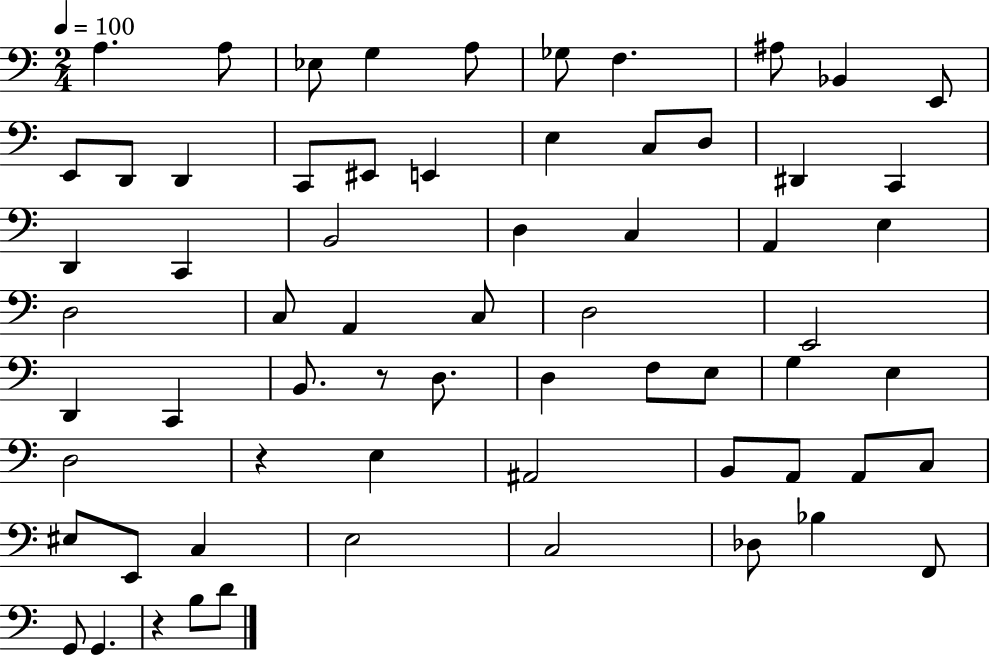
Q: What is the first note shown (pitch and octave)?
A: A3